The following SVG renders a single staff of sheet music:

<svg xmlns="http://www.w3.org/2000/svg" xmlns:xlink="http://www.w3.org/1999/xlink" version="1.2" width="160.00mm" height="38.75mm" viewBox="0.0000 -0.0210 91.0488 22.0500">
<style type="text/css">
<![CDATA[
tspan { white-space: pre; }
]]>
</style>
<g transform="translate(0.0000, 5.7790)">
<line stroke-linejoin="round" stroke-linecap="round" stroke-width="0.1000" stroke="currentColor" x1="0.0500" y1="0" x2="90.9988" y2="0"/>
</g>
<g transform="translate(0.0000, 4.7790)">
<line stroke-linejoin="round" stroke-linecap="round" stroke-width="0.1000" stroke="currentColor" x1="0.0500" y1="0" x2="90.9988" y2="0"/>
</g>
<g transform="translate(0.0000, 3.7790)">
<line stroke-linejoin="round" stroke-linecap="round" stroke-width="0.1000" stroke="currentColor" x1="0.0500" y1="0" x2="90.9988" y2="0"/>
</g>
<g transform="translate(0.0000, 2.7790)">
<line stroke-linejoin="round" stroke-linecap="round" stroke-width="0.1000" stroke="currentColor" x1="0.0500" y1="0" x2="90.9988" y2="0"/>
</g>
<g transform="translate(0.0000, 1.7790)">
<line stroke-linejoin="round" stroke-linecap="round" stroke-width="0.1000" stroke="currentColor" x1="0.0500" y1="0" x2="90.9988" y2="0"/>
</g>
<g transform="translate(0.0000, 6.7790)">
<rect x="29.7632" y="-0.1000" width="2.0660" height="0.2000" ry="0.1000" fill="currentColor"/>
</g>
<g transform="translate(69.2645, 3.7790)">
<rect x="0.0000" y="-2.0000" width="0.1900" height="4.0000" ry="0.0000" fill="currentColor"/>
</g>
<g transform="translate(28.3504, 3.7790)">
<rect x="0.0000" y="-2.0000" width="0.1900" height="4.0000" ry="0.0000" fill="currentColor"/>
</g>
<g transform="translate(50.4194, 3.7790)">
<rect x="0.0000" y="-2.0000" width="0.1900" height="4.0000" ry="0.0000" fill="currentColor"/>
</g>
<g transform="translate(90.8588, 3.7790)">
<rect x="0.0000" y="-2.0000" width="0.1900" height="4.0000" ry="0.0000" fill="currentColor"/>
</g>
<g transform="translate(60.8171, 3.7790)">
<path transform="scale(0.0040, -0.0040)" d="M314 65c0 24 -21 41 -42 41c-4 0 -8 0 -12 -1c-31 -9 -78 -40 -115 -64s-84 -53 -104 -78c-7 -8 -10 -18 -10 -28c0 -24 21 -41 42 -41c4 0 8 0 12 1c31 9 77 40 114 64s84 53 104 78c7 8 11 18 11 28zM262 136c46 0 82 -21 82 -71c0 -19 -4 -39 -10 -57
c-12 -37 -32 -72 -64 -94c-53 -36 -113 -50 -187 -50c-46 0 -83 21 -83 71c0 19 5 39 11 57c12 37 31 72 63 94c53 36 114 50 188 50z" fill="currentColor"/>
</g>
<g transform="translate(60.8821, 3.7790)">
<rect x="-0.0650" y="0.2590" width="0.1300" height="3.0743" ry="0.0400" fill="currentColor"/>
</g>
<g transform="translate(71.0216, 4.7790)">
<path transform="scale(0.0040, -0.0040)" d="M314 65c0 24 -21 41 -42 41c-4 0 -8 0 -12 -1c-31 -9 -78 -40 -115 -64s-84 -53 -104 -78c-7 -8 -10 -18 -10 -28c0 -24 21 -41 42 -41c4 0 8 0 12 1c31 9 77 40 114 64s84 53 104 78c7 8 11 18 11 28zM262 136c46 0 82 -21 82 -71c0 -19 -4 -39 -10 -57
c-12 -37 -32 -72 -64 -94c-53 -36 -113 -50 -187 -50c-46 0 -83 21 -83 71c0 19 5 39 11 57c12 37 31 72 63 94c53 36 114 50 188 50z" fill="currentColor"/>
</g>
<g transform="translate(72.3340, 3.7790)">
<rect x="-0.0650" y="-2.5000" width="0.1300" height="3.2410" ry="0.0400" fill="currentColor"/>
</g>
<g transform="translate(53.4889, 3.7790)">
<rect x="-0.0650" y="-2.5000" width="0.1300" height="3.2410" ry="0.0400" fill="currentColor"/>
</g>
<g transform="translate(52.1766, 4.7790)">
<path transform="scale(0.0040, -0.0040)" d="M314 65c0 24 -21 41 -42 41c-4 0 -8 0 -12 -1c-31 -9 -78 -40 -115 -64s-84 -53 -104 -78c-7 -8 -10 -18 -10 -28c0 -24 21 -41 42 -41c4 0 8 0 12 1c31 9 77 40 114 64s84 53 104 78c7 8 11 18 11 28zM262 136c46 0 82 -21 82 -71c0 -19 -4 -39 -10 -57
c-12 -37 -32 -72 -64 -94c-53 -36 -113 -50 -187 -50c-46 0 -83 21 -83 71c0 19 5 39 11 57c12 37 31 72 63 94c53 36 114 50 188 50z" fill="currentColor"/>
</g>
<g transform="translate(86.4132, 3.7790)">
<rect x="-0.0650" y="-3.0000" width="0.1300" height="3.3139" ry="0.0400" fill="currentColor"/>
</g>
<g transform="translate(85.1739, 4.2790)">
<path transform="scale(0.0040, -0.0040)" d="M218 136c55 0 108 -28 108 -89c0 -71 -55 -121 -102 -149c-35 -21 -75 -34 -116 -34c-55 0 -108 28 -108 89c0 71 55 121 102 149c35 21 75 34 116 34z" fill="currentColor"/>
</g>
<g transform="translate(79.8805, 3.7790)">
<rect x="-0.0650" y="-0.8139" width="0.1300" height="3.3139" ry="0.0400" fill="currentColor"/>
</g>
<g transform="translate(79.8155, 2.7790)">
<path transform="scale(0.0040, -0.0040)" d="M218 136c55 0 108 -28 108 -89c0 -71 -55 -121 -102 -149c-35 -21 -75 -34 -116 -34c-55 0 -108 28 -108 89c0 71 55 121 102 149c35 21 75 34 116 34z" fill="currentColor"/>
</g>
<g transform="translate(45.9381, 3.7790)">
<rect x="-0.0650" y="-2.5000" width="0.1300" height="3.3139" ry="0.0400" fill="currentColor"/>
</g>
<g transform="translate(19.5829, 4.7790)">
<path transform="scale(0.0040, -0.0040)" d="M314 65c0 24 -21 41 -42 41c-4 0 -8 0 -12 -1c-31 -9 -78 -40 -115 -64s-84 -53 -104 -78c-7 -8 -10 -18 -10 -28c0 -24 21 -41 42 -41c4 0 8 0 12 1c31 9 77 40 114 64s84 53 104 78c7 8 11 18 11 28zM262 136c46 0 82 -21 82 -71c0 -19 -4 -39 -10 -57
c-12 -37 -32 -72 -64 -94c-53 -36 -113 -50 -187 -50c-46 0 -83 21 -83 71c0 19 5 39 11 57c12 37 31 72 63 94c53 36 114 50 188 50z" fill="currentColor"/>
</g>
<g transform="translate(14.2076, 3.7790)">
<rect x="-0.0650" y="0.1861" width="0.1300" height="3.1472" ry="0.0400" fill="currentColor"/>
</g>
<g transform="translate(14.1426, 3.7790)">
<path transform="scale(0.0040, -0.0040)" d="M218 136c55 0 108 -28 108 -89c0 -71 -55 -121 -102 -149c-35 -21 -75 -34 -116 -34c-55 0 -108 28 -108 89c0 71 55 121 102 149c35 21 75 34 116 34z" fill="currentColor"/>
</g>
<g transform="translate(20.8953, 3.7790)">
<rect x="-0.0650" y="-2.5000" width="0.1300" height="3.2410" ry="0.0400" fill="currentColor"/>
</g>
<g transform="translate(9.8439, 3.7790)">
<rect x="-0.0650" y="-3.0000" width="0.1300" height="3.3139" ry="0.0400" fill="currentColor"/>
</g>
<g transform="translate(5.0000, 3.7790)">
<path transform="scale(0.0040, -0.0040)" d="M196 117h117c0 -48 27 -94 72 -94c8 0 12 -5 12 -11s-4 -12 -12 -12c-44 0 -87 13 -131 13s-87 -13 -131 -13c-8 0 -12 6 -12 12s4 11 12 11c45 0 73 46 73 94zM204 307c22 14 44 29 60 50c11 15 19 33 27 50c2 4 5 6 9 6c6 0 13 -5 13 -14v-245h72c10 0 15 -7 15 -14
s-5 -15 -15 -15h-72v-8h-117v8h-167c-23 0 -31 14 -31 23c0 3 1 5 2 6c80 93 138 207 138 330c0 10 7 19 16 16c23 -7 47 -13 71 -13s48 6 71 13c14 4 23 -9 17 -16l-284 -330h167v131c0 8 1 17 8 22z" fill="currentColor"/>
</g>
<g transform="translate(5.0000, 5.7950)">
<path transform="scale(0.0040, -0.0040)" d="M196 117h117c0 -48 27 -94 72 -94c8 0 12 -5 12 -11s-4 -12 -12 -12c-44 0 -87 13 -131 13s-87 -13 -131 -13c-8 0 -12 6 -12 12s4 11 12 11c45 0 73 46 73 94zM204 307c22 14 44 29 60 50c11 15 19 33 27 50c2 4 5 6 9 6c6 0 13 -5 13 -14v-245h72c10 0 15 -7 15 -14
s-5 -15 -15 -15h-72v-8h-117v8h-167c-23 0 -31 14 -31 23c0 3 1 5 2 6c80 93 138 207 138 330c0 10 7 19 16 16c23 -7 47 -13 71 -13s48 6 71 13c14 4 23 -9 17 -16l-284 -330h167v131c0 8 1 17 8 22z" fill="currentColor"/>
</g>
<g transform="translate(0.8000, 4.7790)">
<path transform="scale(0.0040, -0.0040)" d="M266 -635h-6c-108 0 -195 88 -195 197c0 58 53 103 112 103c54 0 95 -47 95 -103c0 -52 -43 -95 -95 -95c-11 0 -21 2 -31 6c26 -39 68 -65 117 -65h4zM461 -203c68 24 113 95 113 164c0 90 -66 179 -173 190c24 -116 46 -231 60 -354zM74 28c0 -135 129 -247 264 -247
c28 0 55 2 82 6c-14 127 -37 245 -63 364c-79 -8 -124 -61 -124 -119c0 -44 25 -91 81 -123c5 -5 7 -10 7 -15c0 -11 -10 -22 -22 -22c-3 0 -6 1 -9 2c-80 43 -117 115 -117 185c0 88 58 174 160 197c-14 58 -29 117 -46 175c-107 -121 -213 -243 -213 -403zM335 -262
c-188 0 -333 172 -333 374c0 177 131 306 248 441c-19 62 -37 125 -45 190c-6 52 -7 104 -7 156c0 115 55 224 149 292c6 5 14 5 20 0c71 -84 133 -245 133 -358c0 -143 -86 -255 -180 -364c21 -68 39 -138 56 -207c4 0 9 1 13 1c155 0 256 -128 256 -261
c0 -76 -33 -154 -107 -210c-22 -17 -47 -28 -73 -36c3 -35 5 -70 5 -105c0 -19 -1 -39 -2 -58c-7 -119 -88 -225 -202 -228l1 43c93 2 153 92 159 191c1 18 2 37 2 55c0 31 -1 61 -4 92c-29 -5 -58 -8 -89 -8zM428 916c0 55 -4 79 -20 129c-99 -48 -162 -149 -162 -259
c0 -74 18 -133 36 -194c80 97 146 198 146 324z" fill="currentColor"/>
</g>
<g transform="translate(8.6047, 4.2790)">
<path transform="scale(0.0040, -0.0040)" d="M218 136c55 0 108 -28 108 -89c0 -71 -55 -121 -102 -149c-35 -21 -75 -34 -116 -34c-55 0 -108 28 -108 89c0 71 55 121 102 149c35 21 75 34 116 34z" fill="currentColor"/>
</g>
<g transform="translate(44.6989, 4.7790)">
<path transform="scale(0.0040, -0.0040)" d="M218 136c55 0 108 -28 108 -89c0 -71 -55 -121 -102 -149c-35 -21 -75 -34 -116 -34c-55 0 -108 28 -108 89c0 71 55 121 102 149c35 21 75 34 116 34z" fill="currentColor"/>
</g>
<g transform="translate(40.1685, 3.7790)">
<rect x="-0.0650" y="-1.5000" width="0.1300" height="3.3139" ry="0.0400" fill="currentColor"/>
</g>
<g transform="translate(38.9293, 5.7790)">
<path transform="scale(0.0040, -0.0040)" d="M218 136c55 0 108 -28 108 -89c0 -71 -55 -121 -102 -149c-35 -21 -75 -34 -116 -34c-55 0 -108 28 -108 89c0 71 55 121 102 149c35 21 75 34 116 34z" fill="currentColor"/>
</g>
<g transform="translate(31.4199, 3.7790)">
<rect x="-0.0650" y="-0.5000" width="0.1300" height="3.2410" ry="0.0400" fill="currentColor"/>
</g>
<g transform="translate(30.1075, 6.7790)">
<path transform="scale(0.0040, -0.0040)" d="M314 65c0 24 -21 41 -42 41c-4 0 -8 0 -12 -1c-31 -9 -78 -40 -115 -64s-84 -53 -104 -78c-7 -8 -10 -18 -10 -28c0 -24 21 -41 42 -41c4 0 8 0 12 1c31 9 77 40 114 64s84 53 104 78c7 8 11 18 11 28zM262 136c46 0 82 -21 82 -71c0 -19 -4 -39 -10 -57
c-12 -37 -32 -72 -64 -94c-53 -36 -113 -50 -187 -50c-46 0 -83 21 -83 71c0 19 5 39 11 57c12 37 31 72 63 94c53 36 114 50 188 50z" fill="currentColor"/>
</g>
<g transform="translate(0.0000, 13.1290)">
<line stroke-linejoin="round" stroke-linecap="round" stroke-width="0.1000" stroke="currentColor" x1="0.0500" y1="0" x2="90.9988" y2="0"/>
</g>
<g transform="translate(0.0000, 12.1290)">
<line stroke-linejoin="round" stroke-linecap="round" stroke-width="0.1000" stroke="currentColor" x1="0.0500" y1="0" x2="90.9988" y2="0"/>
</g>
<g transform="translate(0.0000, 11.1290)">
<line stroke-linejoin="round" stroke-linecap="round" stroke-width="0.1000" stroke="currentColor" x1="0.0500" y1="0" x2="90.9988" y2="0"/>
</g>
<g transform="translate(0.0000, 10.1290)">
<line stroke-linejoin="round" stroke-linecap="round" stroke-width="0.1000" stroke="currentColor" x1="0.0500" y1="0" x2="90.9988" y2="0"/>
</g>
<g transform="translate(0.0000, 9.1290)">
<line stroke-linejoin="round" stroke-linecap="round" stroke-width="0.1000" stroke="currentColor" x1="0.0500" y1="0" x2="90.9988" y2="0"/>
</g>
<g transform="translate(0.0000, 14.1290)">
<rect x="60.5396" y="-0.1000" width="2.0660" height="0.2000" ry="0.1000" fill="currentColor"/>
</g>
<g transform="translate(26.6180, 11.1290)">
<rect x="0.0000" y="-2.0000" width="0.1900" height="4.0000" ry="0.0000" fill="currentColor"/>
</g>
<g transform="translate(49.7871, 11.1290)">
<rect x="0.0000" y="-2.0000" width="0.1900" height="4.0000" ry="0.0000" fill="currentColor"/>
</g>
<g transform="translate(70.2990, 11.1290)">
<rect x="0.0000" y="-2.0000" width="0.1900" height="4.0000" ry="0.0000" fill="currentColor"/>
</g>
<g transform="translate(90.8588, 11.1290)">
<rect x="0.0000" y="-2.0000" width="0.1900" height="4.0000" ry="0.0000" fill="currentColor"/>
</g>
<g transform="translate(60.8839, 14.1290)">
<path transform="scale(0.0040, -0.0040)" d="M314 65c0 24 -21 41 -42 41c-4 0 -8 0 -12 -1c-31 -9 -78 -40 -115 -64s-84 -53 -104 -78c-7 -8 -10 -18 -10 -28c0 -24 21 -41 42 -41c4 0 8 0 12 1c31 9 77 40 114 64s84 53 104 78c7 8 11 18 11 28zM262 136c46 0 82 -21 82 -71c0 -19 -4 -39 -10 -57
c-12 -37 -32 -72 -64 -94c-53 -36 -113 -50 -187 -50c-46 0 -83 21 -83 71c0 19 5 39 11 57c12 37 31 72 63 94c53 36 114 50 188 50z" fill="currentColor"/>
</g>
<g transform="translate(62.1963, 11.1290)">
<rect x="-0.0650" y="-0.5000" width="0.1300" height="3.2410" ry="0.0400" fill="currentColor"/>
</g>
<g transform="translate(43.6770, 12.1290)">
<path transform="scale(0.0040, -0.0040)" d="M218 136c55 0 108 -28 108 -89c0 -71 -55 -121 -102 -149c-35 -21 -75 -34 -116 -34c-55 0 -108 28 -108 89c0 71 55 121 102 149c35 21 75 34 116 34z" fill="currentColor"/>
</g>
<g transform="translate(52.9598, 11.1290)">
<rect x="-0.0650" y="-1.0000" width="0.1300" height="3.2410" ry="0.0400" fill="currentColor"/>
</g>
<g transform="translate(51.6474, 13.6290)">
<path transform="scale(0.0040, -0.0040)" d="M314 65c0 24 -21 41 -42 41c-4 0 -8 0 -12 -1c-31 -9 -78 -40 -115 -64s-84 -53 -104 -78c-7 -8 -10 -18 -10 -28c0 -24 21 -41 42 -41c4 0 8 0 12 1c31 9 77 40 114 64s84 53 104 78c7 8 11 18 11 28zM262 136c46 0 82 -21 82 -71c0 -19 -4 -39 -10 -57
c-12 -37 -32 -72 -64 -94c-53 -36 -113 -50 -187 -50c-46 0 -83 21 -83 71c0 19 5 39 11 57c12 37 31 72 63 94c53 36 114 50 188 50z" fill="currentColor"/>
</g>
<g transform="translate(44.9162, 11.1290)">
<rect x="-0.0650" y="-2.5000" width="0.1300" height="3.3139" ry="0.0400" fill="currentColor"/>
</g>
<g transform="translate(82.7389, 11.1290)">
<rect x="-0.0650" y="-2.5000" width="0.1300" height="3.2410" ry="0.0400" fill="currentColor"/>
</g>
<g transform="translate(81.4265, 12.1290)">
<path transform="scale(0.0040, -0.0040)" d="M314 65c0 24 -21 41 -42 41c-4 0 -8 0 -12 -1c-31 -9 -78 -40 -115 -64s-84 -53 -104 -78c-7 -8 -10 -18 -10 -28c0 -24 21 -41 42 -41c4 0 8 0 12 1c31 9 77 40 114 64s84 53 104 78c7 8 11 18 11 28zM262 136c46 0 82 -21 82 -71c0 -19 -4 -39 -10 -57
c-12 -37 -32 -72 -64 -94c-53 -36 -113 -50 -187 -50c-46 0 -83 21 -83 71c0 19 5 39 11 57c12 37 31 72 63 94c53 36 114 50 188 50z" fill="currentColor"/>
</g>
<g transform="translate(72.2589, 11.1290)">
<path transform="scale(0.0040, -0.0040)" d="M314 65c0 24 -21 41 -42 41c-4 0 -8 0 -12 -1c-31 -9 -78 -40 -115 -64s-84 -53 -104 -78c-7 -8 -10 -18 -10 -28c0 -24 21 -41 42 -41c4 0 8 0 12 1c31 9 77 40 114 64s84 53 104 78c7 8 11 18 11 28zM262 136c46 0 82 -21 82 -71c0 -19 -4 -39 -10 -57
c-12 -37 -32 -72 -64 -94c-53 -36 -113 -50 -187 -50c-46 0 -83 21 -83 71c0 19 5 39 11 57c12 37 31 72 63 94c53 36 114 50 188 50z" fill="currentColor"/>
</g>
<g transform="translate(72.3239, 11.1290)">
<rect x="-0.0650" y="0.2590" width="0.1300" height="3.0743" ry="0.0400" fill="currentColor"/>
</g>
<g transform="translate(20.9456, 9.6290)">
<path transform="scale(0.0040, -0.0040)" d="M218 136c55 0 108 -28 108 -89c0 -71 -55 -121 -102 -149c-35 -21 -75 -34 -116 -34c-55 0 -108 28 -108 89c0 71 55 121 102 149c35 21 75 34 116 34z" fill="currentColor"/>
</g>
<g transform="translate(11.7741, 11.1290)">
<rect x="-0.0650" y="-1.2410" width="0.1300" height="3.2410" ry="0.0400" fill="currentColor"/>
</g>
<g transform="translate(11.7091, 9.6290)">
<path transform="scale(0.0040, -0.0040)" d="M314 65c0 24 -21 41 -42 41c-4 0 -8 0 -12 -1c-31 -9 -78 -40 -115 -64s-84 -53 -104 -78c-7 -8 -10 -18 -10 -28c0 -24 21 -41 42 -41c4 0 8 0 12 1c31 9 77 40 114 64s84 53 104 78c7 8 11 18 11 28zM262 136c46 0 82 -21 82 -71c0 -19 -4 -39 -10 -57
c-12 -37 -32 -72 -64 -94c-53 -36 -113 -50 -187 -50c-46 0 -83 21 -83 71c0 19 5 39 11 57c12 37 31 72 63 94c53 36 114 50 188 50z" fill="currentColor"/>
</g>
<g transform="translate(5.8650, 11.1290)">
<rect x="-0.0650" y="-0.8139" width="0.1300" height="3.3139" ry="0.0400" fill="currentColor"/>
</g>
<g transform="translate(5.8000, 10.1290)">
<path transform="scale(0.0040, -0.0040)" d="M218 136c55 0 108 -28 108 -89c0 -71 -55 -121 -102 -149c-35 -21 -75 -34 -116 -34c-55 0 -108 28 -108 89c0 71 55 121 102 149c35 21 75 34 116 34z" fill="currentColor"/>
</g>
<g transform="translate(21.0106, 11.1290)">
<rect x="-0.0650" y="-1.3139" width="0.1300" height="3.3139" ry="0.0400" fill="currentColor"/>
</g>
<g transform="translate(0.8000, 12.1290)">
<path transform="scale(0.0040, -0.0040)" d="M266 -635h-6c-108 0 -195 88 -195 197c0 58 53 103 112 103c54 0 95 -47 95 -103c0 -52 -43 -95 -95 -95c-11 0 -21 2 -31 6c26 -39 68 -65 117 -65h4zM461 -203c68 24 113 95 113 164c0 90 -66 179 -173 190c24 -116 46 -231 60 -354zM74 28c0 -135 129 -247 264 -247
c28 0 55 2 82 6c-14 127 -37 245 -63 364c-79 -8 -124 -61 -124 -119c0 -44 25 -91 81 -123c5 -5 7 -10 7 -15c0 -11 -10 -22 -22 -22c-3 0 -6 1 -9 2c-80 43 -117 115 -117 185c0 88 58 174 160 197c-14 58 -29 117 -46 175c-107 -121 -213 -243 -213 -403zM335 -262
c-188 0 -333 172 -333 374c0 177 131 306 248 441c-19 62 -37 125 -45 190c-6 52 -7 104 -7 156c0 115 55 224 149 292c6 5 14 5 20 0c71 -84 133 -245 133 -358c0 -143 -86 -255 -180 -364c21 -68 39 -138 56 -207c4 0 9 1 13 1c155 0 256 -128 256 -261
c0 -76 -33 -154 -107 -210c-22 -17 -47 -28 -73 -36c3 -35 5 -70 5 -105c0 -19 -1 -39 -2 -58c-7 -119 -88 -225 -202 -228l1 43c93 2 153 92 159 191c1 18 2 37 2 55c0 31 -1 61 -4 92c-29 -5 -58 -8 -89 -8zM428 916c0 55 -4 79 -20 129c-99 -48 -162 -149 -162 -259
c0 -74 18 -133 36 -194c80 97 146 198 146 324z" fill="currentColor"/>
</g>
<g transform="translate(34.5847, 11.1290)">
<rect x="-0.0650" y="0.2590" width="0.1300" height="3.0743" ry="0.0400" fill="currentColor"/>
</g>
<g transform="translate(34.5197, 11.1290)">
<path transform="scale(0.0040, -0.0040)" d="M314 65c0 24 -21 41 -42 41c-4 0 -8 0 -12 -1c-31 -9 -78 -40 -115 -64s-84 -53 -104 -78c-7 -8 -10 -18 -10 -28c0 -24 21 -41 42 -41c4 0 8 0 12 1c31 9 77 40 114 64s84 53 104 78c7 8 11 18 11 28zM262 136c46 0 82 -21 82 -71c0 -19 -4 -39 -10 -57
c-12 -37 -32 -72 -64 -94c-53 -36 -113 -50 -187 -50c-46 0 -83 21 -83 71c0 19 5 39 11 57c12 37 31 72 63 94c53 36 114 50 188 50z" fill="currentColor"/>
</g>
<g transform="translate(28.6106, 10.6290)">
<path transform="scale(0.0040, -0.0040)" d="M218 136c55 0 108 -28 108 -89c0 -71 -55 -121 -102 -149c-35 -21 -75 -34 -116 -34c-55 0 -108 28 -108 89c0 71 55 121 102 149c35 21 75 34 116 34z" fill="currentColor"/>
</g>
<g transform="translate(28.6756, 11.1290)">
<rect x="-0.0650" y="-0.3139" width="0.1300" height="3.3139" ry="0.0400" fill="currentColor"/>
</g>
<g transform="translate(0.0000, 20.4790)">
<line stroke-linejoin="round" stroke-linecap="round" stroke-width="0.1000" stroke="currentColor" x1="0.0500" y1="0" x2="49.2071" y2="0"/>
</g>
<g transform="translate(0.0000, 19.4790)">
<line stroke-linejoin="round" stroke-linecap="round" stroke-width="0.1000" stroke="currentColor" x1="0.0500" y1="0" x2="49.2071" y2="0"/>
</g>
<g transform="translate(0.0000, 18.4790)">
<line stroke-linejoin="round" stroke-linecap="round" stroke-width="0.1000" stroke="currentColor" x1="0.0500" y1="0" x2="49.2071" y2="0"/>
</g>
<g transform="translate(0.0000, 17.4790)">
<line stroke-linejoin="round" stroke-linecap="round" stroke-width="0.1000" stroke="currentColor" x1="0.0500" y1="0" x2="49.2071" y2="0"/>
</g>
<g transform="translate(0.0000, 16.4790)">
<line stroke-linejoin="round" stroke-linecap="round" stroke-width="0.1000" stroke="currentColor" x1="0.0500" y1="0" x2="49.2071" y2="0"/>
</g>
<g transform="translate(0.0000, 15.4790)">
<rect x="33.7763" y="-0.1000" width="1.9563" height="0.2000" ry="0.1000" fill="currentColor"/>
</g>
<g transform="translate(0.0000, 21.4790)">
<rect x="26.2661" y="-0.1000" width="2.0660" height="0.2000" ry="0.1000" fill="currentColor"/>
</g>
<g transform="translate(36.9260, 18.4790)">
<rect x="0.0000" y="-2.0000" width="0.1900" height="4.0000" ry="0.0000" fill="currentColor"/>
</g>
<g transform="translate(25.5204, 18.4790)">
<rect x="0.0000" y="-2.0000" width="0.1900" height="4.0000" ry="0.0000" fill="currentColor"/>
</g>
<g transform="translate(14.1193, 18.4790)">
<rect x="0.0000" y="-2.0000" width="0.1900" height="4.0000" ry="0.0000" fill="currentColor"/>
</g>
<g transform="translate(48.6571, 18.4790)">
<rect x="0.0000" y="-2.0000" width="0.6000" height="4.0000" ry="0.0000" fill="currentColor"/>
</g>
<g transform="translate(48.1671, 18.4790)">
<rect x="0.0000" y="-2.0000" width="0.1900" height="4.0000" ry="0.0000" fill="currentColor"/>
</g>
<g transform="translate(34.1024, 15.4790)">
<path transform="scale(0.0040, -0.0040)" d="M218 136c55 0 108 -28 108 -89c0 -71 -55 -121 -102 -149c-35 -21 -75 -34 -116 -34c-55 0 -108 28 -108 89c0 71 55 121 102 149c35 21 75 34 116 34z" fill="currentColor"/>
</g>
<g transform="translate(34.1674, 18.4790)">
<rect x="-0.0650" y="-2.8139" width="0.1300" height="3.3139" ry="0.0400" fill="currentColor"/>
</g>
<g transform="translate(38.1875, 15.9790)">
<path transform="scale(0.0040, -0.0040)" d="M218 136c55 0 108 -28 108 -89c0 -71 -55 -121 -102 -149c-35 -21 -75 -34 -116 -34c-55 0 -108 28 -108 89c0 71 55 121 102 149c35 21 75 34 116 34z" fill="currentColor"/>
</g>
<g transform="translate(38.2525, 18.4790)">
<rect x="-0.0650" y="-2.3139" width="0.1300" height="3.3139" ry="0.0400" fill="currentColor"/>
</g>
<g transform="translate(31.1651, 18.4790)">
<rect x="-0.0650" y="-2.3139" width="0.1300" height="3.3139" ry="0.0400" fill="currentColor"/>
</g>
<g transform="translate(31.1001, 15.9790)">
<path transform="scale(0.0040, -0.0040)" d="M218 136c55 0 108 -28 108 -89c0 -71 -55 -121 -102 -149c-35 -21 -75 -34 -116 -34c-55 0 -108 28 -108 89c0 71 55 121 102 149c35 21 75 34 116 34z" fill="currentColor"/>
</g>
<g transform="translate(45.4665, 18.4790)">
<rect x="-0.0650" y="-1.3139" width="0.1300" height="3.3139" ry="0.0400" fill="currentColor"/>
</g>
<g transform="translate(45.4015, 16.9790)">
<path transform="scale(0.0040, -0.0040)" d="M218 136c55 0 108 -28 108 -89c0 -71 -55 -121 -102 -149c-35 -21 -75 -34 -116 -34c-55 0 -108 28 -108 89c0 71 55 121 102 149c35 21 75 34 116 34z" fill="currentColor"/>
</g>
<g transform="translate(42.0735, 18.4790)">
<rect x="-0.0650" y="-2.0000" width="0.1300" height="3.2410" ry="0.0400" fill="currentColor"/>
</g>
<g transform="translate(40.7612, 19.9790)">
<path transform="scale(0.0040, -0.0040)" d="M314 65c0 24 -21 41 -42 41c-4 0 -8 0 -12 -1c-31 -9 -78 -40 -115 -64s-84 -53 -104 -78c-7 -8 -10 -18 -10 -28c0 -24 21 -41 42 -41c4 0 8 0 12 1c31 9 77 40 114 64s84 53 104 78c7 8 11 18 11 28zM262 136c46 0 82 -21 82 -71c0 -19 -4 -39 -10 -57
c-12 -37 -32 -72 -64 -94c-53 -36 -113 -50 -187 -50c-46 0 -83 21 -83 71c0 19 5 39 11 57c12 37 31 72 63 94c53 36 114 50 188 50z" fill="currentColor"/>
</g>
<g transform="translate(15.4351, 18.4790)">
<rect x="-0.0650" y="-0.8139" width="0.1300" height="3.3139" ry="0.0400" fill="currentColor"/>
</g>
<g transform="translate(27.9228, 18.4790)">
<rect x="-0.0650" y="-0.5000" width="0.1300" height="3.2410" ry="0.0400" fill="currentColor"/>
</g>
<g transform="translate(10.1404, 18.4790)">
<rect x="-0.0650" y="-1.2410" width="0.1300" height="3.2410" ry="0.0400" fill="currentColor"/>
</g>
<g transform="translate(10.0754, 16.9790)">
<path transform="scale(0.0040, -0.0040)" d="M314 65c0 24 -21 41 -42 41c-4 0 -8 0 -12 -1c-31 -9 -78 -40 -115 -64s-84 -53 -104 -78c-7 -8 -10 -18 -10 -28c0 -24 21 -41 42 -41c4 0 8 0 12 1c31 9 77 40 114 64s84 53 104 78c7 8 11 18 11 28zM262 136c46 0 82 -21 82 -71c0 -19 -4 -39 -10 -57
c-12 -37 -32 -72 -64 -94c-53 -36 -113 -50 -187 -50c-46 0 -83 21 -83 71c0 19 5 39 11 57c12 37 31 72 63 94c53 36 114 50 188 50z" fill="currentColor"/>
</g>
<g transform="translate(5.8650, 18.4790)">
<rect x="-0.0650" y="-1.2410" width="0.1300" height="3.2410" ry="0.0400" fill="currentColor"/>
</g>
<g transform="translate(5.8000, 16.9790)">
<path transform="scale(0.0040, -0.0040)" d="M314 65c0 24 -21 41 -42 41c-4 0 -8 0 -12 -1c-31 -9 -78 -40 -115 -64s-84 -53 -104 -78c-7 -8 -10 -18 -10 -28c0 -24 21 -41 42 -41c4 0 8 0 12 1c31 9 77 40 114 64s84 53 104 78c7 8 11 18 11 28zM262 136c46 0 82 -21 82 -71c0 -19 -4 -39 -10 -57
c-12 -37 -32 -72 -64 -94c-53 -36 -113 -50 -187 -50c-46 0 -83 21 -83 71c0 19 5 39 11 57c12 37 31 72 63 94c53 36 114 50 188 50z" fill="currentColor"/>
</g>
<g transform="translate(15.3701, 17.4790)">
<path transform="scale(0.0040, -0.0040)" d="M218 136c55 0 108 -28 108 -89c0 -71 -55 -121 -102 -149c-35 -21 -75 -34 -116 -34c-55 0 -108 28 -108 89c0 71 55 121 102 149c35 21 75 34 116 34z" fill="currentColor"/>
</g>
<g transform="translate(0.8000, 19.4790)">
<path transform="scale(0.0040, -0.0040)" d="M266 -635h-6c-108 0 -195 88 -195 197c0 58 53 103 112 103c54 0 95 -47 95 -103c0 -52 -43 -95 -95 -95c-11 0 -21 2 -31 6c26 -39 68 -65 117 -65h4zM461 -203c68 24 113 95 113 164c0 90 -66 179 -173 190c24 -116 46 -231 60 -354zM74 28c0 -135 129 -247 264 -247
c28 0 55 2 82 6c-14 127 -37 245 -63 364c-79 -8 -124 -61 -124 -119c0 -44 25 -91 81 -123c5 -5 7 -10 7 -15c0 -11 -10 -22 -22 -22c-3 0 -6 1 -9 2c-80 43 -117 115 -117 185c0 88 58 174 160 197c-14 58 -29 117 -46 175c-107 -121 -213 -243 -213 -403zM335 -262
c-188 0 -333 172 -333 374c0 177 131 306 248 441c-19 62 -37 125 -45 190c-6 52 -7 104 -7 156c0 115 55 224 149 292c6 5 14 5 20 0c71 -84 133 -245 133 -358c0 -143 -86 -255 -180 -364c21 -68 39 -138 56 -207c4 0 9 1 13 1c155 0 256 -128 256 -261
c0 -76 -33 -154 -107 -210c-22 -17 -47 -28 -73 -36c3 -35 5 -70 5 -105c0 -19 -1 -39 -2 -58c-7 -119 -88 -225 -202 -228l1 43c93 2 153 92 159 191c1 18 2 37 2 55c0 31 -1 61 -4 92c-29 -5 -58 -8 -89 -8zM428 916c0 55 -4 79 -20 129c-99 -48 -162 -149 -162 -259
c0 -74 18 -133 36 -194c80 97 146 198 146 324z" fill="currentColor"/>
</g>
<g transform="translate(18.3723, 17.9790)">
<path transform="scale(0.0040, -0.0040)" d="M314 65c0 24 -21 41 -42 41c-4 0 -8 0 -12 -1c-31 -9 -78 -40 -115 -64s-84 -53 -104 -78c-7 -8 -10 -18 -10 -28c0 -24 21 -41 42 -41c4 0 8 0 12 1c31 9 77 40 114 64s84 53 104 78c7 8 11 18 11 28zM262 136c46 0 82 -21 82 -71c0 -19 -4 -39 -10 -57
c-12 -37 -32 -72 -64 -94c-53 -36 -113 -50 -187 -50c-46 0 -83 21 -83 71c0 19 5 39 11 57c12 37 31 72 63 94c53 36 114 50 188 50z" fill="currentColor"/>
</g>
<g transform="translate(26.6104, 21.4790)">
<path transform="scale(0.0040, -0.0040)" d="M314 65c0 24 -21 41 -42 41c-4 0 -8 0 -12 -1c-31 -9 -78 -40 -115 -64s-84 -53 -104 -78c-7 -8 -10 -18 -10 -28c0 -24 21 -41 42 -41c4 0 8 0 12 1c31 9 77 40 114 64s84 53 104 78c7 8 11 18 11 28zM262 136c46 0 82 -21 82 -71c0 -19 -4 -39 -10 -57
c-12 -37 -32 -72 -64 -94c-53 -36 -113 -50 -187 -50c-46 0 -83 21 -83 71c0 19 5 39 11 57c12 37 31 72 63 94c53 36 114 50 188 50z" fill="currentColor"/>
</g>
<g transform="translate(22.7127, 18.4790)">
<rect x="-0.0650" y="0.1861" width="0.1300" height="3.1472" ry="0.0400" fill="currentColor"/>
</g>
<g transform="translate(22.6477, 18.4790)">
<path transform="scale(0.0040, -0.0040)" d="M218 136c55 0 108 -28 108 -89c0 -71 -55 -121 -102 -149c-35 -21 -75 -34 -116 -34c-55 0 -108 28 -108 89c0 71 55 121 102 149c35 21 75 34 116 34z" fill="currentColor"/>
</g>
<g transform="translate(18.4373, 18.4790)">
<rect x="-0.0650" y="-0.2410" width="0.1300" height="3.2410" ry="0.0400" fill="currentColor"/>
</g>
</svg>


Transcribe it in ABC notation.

X:1
T:
M:4/4
L:1/8
K:C
A2 B2 G4 | C4 E2 G2 | G4 B4 | G4 d2 A2 |
d2 e4 e2 | c2 B4 G2 | D4 C4 | B4 G4 |
e4 e4 | d2 c4 B2 | C4 g2 a2 | g2 F4 e2 |]